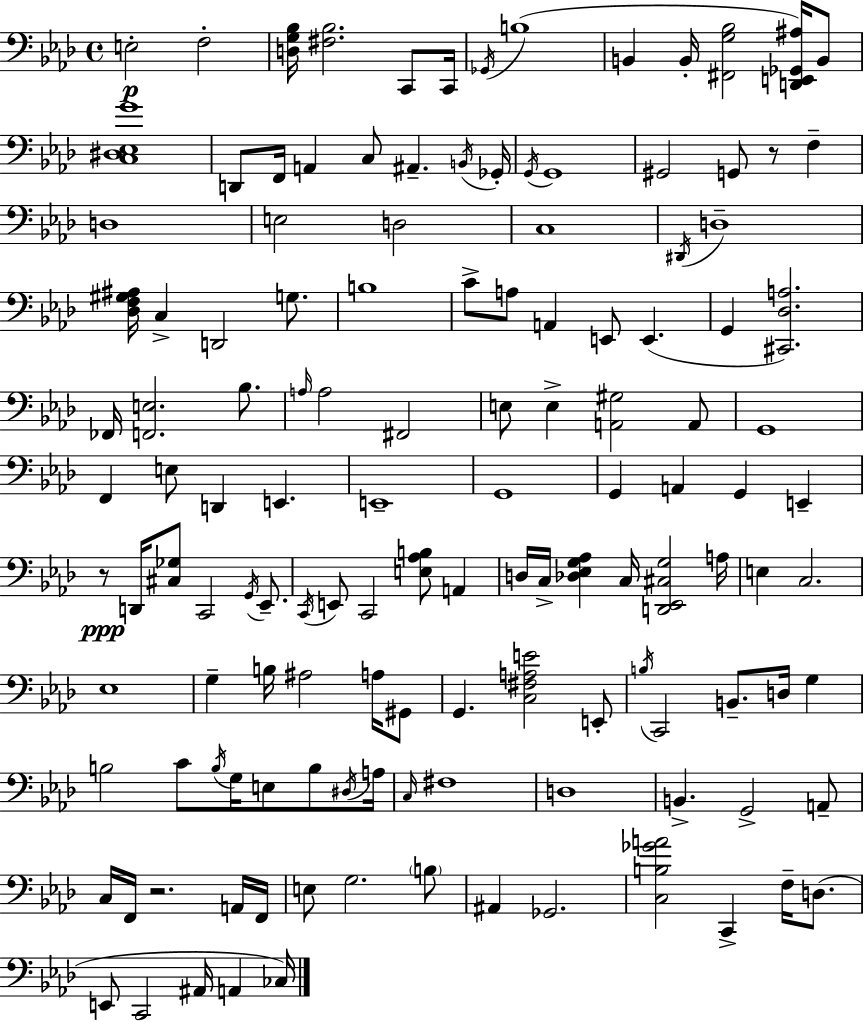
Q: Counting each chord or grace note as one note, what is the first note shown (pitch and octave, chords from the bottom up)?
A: E3